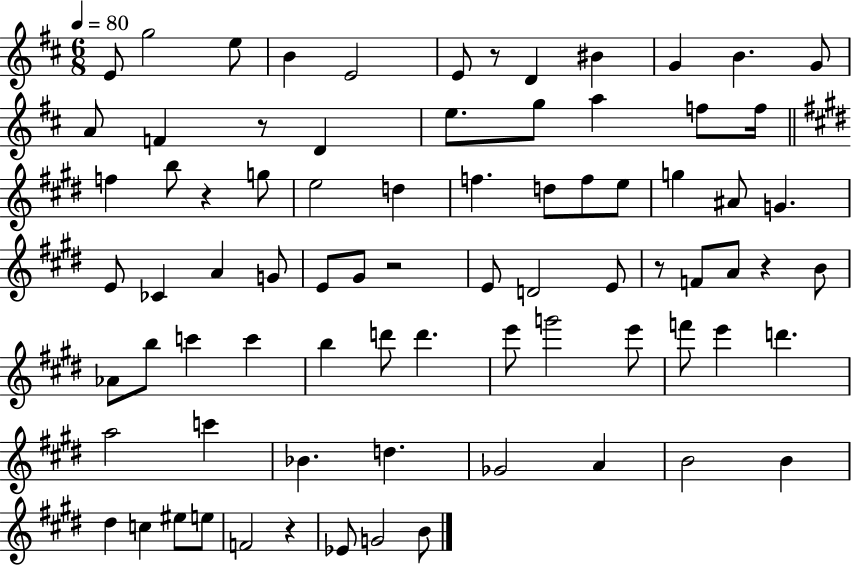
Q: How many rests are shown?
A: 7